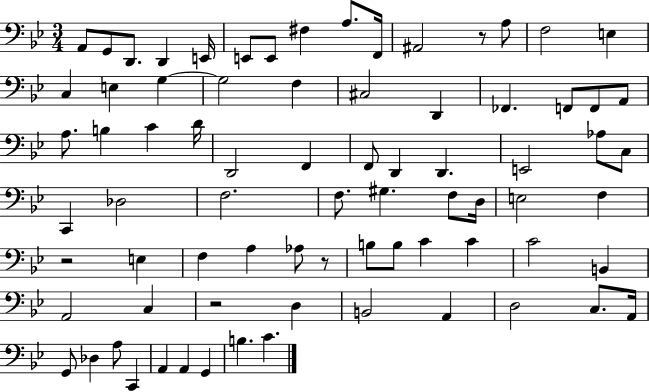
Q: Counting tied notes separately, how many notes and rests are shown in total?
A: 77